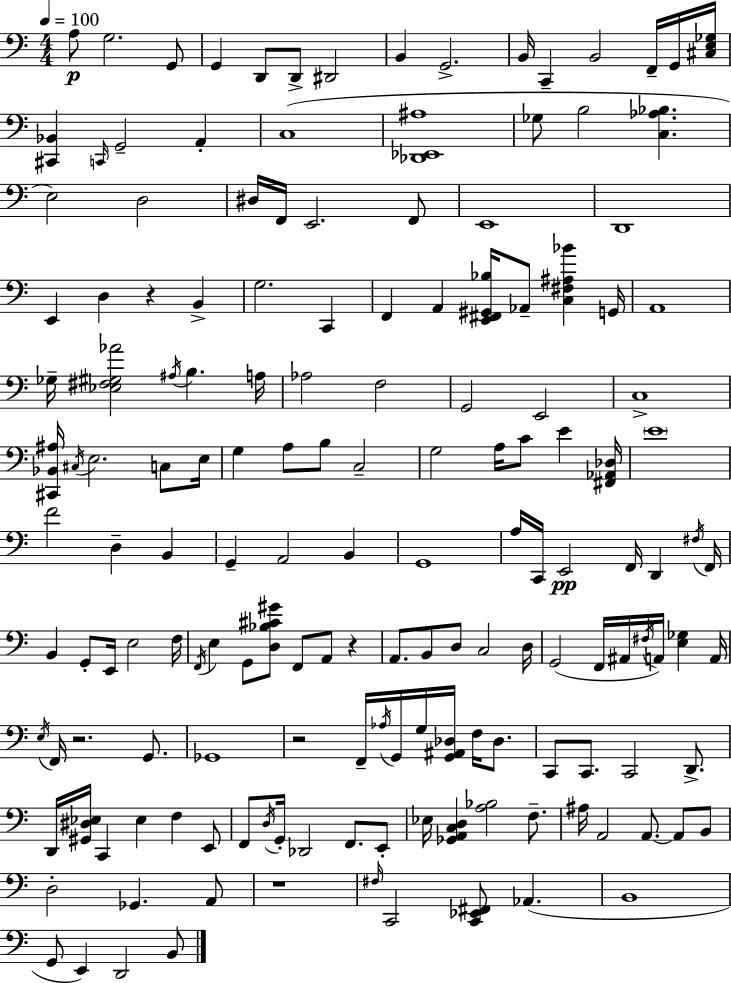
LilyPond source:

{
  \clef bass
  \numericTimeSignature
  \time 4/4
  \key c \major
  \tempo 4 = 100
  a8\p g2. g,8 | g,4 d,8 d,8-> dis,2 | b,4 g,2.-> | b,16 c,4-- b,2 f,16-- g,16 <cis e ges>16 | \break <cis, bes,>4 \grace { c,16 } g,2-- a,4-. | c1( | <des, ees, ais>1 | ges8 b2 <c aes bes>4. | \break e2) d2 | dis16 f,16 e,2. f,8 | e,1 | d,1 | \break e,4 d4 r4 b,4-> | g2. c,4 | f,4 a,4 <e, fis, gis, bes>16 aes,8-- <c fis ais bes'>4 g,16 | a,1 | \break ges16-- <ees fis gis aes'>2 \acciaccatura { ais16 } b4. a16 | aes2 f2 | g,2 e,2 | c1-> | \break <cis, bes, ais>16 \acciaccatura { cis16 } e2. c8 e16 | g4 a8 b8 c2-- | g2 a16 c'8 e'4 <fis, aes, des>16 | \parenthesize e'1 | \break f'2 d4-- b,4 | g,4-- a,2 b,4 | g,1 | a16 c,16 e,2\pp f,16 d,4 \acciaccatura { fis16 } f,16 | \break b,4 g,8-. e,16 e2 f16 | \acciaccatura { f,16 } e4 g,8 <d bes cis' gis'>8 f,8 a,8 r4 | a,8. b,8 d8 c2 d16 | g,2( f,16 ais,16 \acciaccatura { fis16 }) a,16 <e ges>4 a,16 | \break \acciaccatura { e16 } f,16 r2. g,8. | ges,1 | r2 f,16-- \acciaccatura { aes16 } g,16 g16 <g, ais, des>16 f16 des8. | c,8 c,8. c,2 d,8.-> | \break d,16 <gis, dis ees>16 c,4 ees4 f4 e,8 | f,8 \acciaccatura { d16 } g,16-. des,2 f,8. e,8-. | ees16 <ges, a, c d>4 <a bes>2 f8.-- | ais16 a,2 a,8.~ a,8 b,8 | \break d2-. ges,4. a,8 | r1 | \grace { fis16 } c,2 <c, ees, fis,>8 aes,4.( | b,1 | \break g,8 e,4) d,2 b,8 | \bar "|."
}